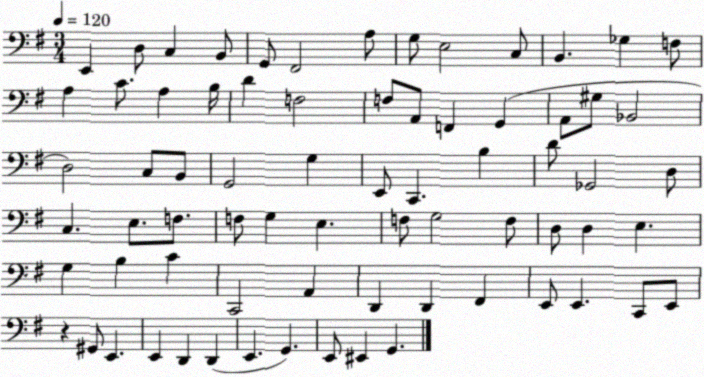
X:1
T:
M:3/4
L:1/8
Q:1/4=120
K:G clef=bass
E,,2 D, C,2 B,, | G,, F,,4 A, | G, E,4 C, | B,,3 _G,2 =F, |
A,2 C3/2 A,2 B,/2 | D2 =F,4 | =F, A,, =F,,2 (G,,2 | A,, ^G, _B,,4 |
D,4) C, B,, | G,,4 G,2 | E,, C,,3 B,2 | D _G,,4 D, |
C,3 E,3/2 =F,3/2 | =F, G,2 E,3 | =F, G,4 =F, | D, D,2 E,3 |
G,2 B,2 C2 | C,,4 A,,2 | D,,2 D,,2 F,,2 | E,, E,,3 C,, E,, |
z2 ^G,, E,,3 | E,,2 D,,2 (D,,2 | E,,3 G,,3) | E,, ^E,,2 G,,3 |]